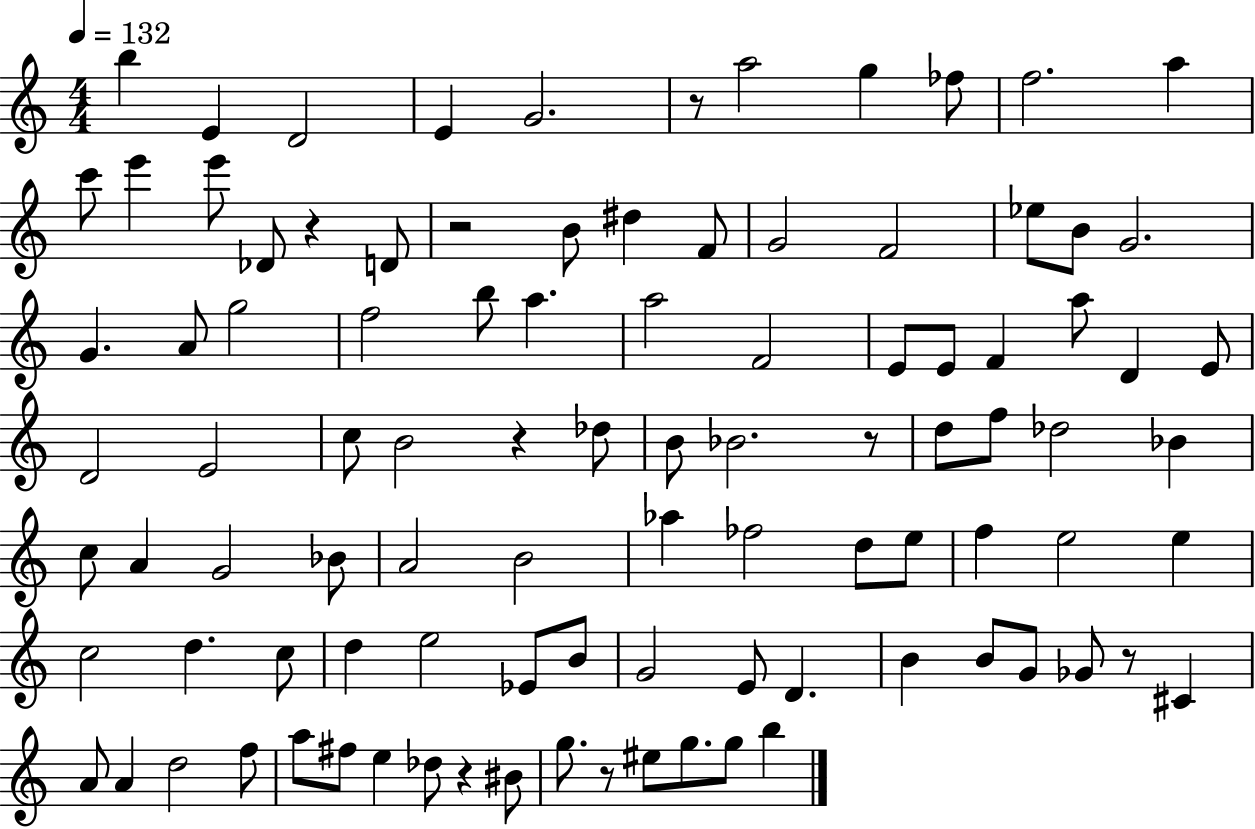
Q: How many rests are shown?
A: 8